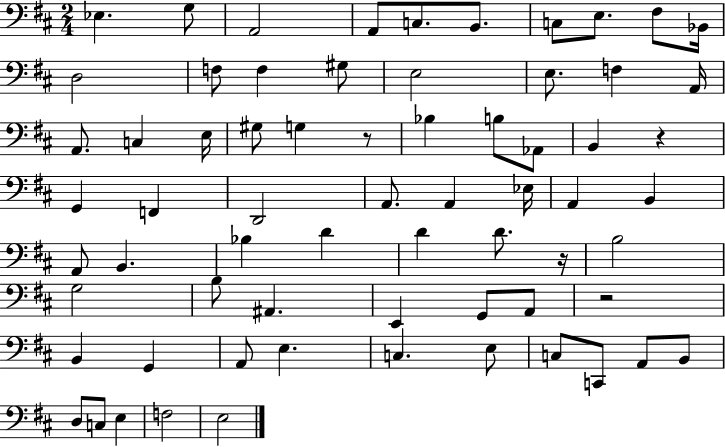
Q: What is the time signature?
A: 2/4